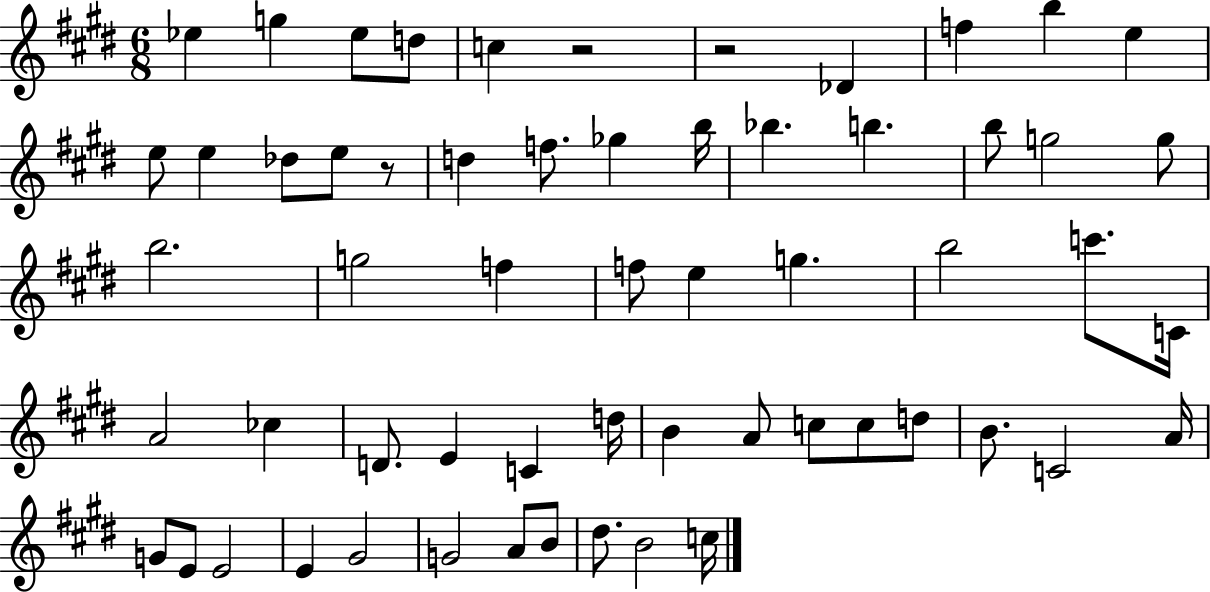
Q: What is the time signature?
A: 6/8